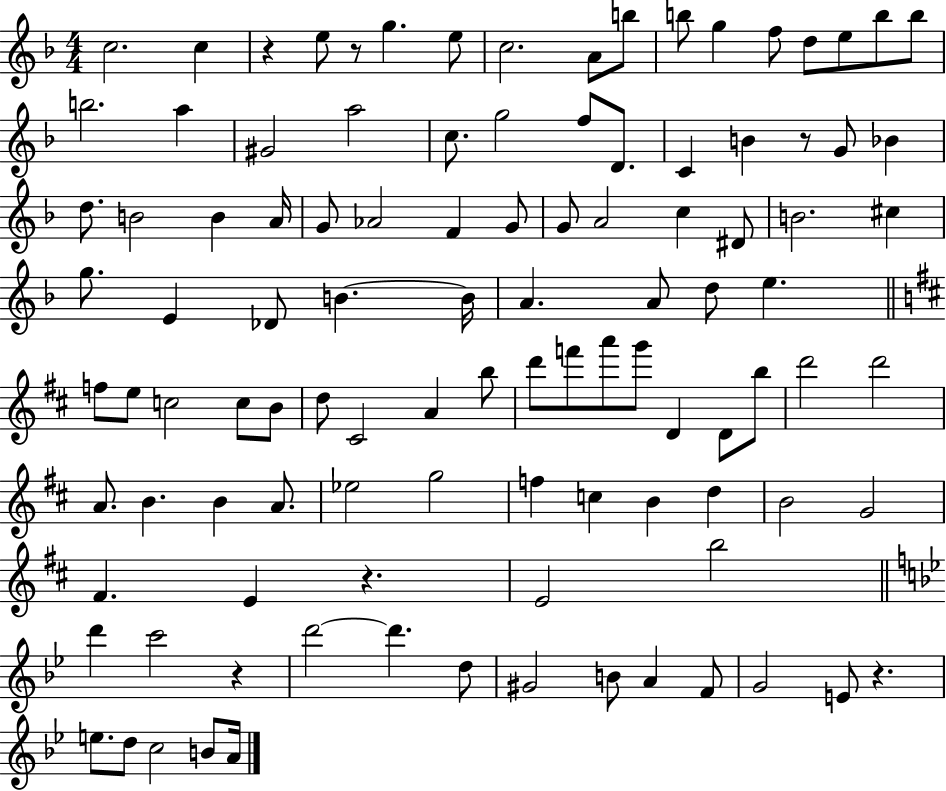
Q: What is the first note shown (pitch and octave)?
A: C5